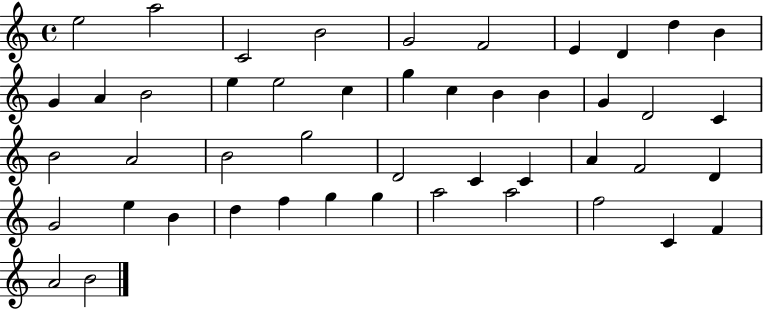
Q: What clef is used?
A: treble